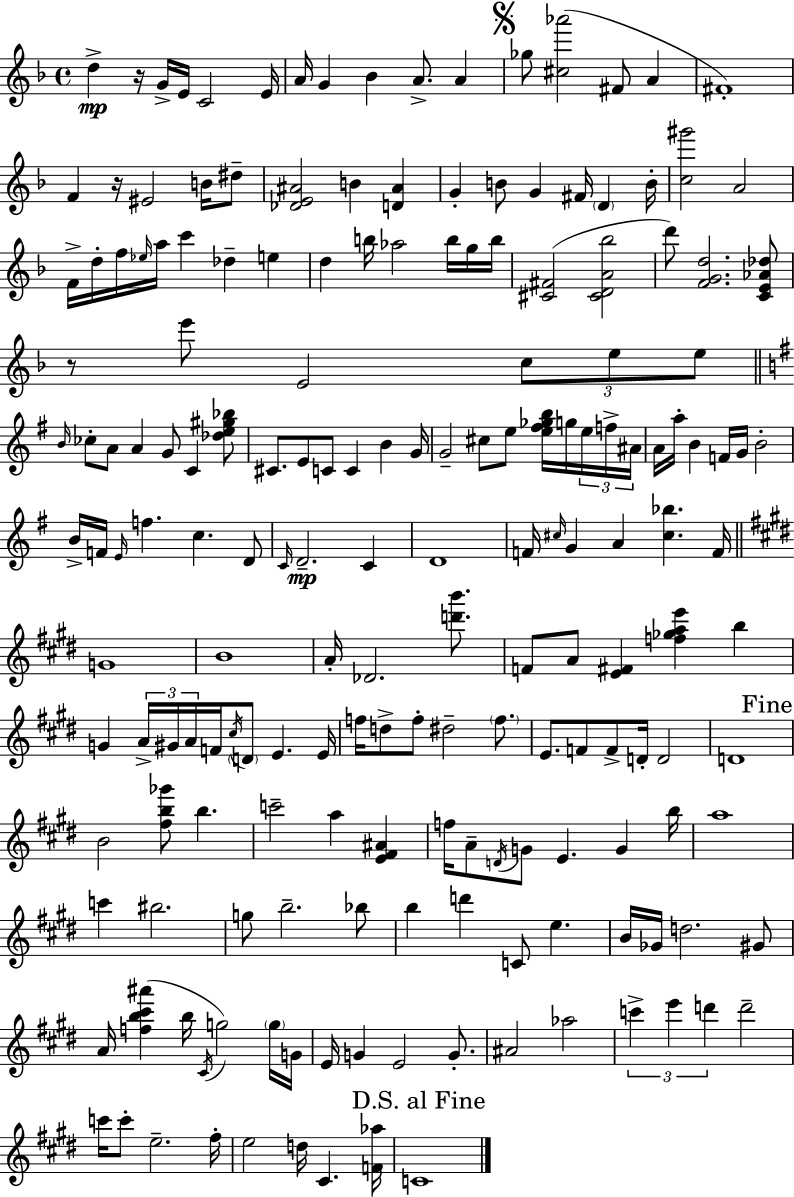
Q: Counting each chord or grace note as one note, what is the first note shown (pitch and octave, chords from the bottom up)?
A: D5